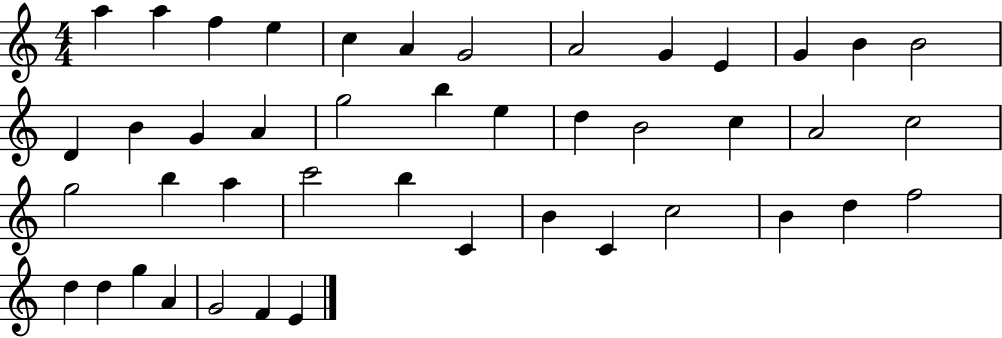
A5/q A5/q F5/q E5/q C5/q A4/q G4/h A4/h G4/q E4/q G4/q B4/q B4/h D4/q B4/q G4/q A4/q G5/h B5/q E5/q D5/q B4/h C5/q A4/h C5/h G5/h B5/q A5/q C6/h B5/q C4/q B4/q C4/q C5/h B4/q D5/q F5/h D5/q D5/q G5/q A4/q G4/h F4/q E4/q